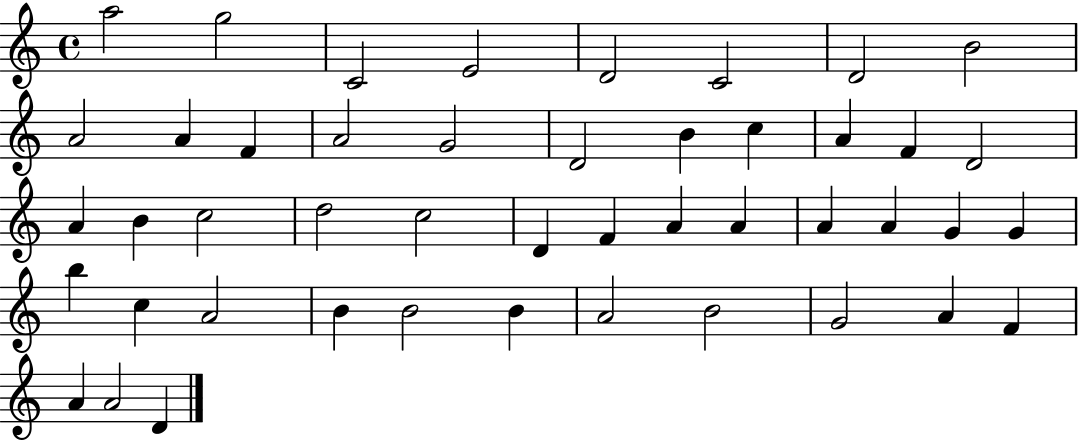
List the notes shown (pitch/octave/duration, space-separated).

A5/h G5/h C4/h E4/h D4/h C4/h D4/h B4/h A4/h A4/q F4/q A4/h G4/h D4/h B4/q C5/q A4/q F4/q D4/h A4/q B4/q C5/h D5/h C5/h D4/q F4/q A4/q A4/q A4/q A4/q G4/q G4/q B5/q C5/q A4/h B4/q B4/h B4/q A4/h B4/h G4/h A4/q F4/q A4/q A4/h D4/q